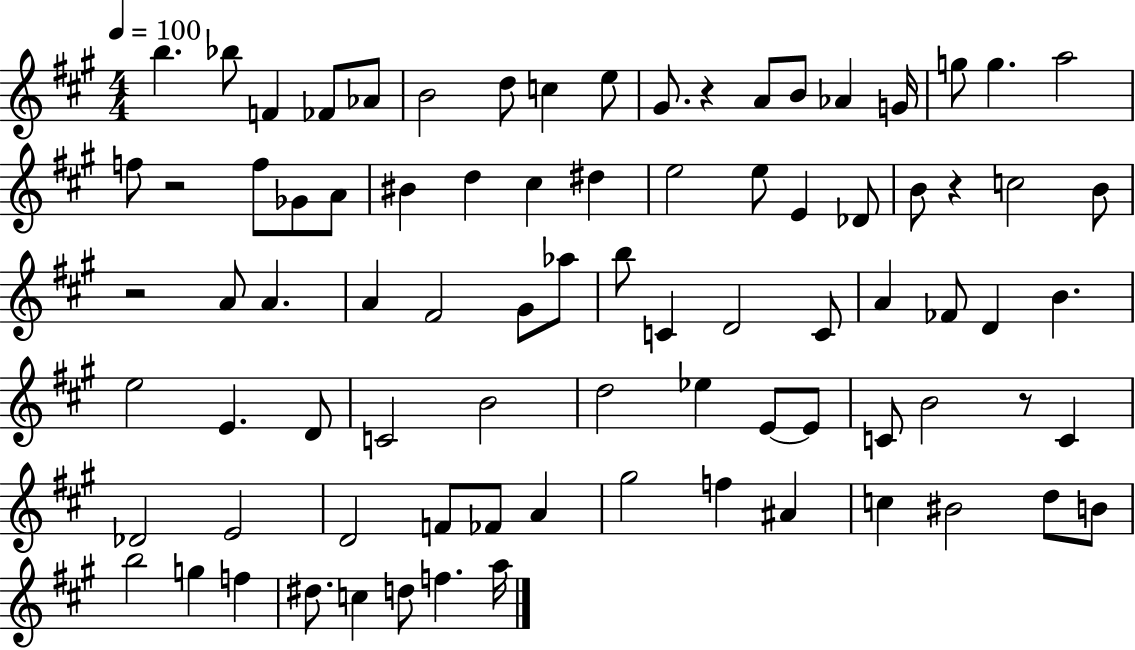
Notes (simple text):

B5/q. Bb5/e F4/q Fb4/e Ab4/e B4/h D5/e C5/q E5/e G#4/e. R/q A4/e B4/e Ab4/q G4/s G5/e G5/q. A5/h F5/e R/h F5/e Gb4/e A4/e B#4/q D5/q C#5/q D#5/q E5/h E5/e E4/q Db4/e B4/e R/q C5/h B4/e R/h A4/e A4/q. A4/q F#4/h G#4/e Ab5/e B5/e C4/q D4/h C4/e A4/q Fb4/e D4/q B4/q. E5/h E4/q. D4/e C4/h B4/h D5/h Eb5/q E4/e E4/e C4/e B4/h R/e C4/q Db4/h E4/h D4/h F4/e Fb4/e A4/q G#5/h F5/q A#4/q C5/q B#4/h D5/e B4/e B5/h G5/q F5/q D#5/e. C5/q D5/e F5/q. A5/s